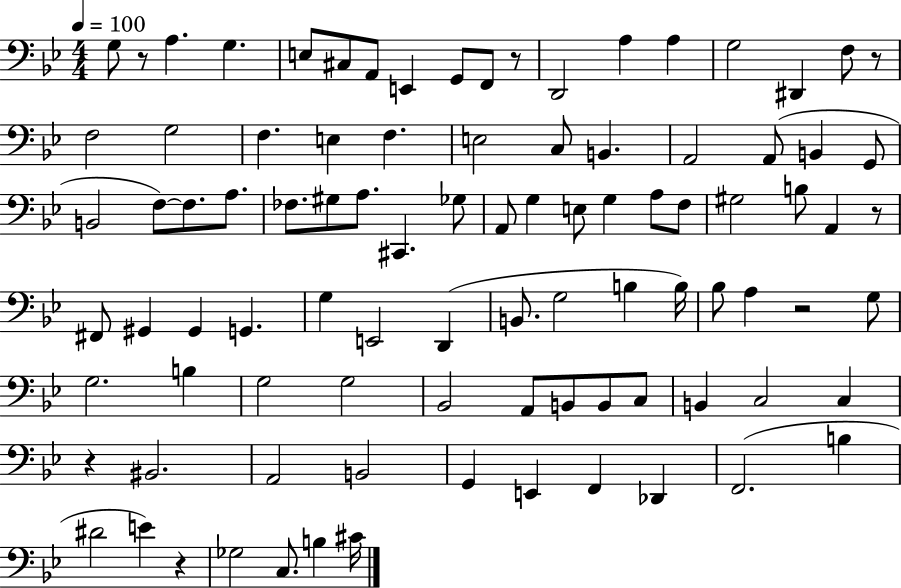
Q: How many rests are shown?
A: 7